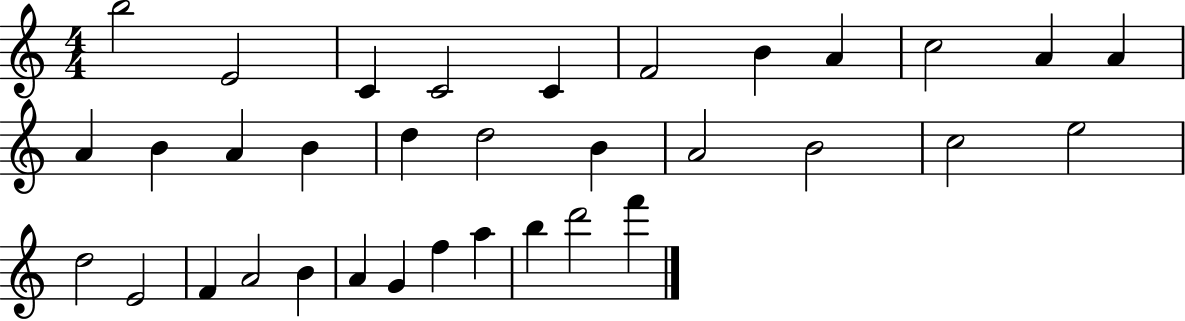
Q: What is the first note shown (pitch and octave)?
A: B5